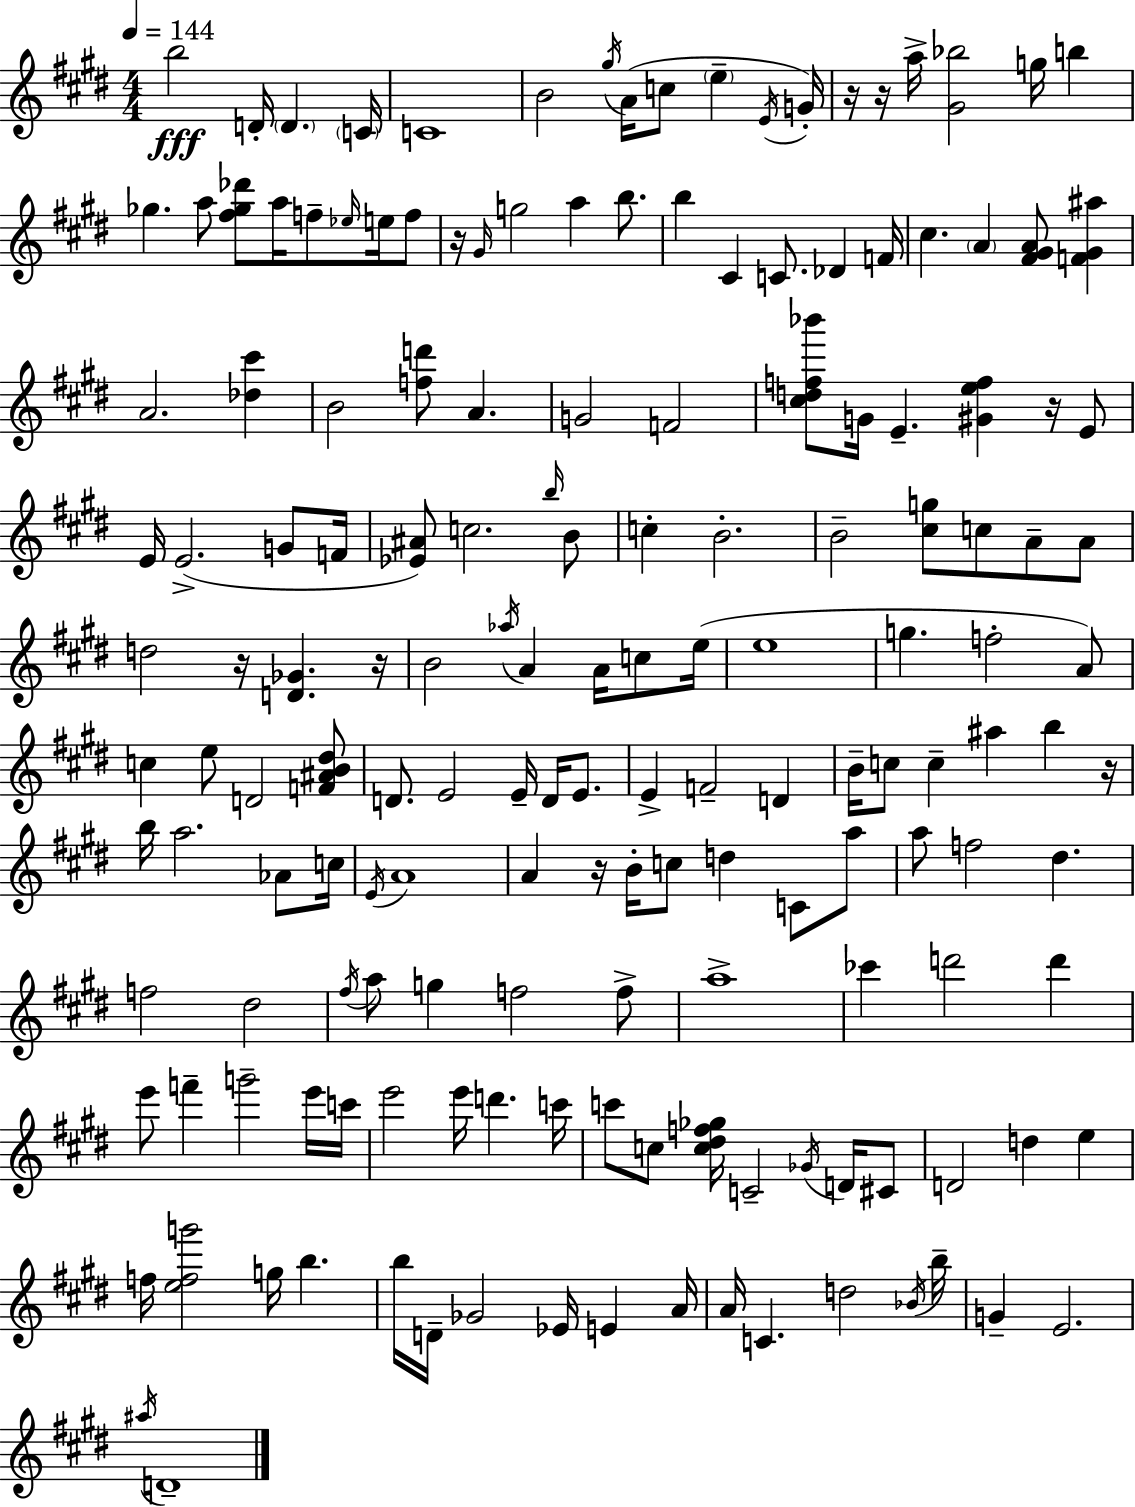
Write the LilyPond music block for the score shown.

{
  \clef treble
  \numericTimeSignature
  \time 4/4
  \key e \major
  \tempo 4 = 144
  b''2\fff d'16-. \parenthesize d'4. \parenthesize c'16 | c'1 | b'2 \acciaccatura { gis''16 } a'16( c''8 \parenthesize e''4-- \acciaccatura { e'16 }) g'16-. | r16 r16 a''16-> <gis' bes''>2 g''16 b''4 | \break ges''4. a''8 <fis'' ges'' des'''>8 a''16 f''8-- \grace { ees''16 } e''16 f''8 | r16 \grace { gis'16 } g''2 a''4 b''8. | b''4 cis'4 c'8. des'4 f'16 | cis''4. \parenthesize a'4 <fis' gis' a'>8 <f' gis' ais''>4 | \break a'2. <des'' cis'''>4 | b'2 <f'' d'''>8 a'4. | g'2 f'2 | <cis'' d'' f'' bes'''>8 g'16 e'4.-- <gis' e'' f''>4 r16 e'8 | \break e'16 e'2.->( g'8 f'16 | <ees' ais'>8) c''2. \grace { b''16 } b'8 | c''4-. b'2.-. | b'2-- <cis'' g''>8 c''8 a'8-- a'8 | \break d''2 r16 <d' ges'>4. r16 | b'2 \acciaccatura { aes''16 } a'4 a'16 c''8 e''16( | e''1 | g''4. f''2-. a'8) | \break c''4 e''8 d'2 <f' ais' b' dis''>8 | d'8. e'2 e'16-- d'16 e'8. | e'4-> f'2-- d'4 | b'16-- c''8 c''4-- ais''4 b''4 r16 | \break b''16 a''2. aes'8 c''16 | \acciaccatura { e'16 } a'1 | a'4 r16 b'16-. c''8 d''4 c'8 a''8 | a''8 f''2 dis''4. | \break f''2 dis''2 | \acciaccatura { fis''16 } a''8 g''4 f''2 f''8-> | a''1-> | ces'''4 d'''2 d'''4 | \break e'''8 f'''4-- g'''2-- e'''16 c'''16 | e'''2 e'''16 d'''4. c'''16 | c'''8 c''8 <c'' dis'' f'' ges''>16 c'2-- \acciaccatura { ges'16 } d'16 cis'8 | d'2 d''4 e''4 | \break f''16 <e'' f'' g'''>2 g''16 b''4. | b''16 d'16-- ges'2 ees'16 e'4 a'16 | a'16 c'4. d''2 \acciaccatura { bes'16 } b''16-- | g'4-- e'2. | \break \acciaccatura { ais''16 } d'1-- | \bar "|."
}